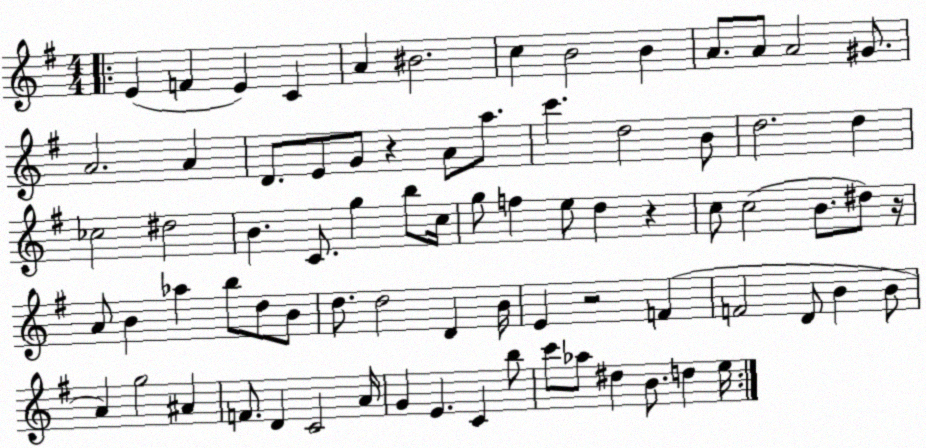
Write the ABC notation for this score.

X:1
T:
M:4/4
L:1/8
K:G
|: (E2 =F2 E2) C2 | A2 ^B6 | c2 B4 B2 | A3/2 A A4 ^G3/2 |
A6 A2 | D3/2 E G z2 A a3/2 | c'3 d4 B | d6 d2 |
_c4 ^d4 | B3 C3/2 g2 b c/2 | g =f2 e d2 z2 | c (c4 B3/2 ^d) z/2 |
A B2 _a2 b d B | d3/2 d4 D2 B/2 | E2 z4 (=F2 | =F4 D B2 B |
A2) g4 ^A2 | =F3/2 D2 C4 A/2 | G2 E3 C2 b | c' _a ^d2 B3/2 =d2 e/2 :|